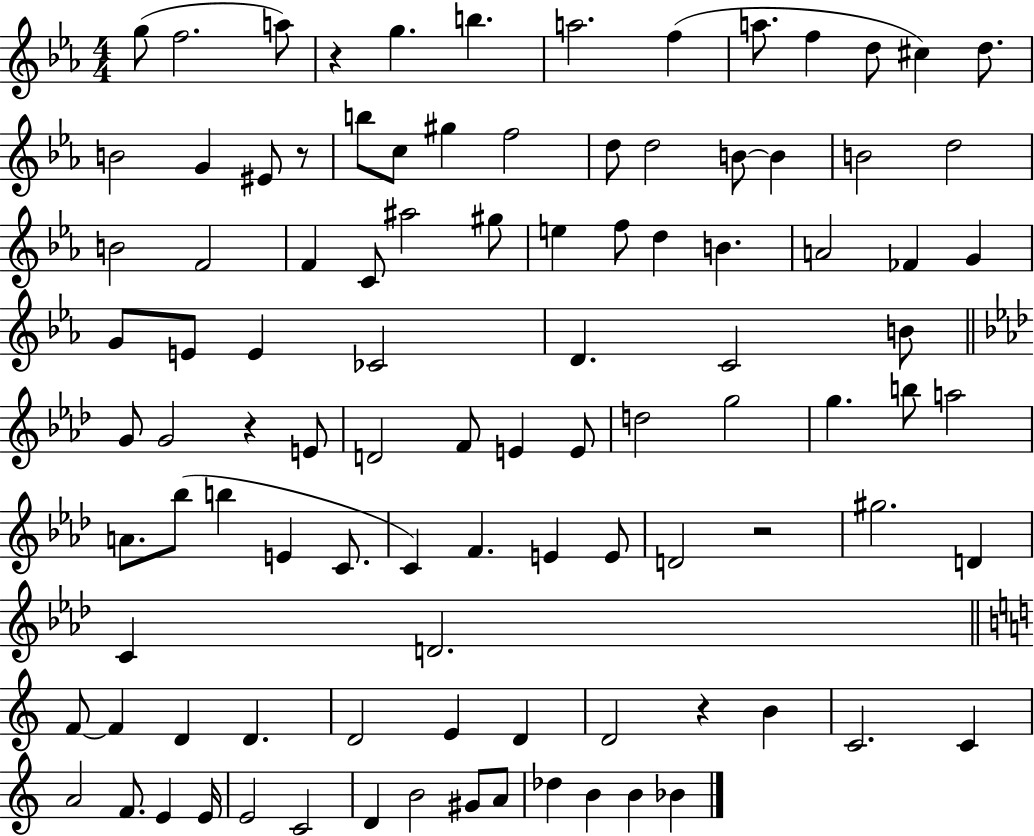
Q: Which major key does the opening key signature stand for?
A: Eb major